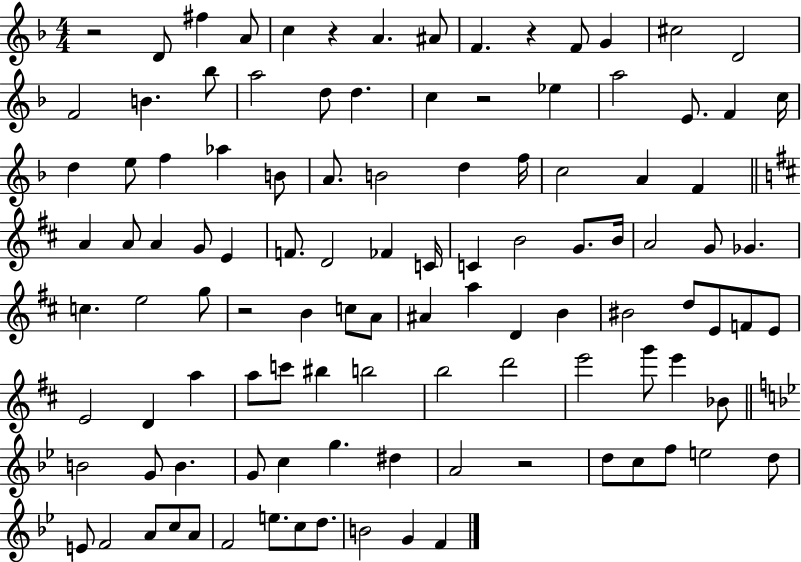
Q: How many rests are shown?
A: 6